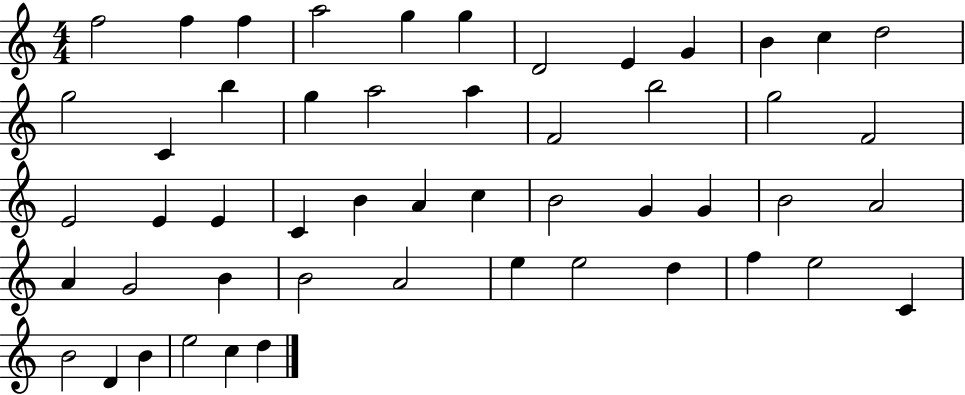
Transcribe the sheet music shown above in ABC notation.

X:1
T:
M:4/4
L:1/8
K:C
f4 f2 f2 | a4 g2 g2 | D4 E2 G2 | B2 c2 d4 |
g4 C2 b2 | g2 a4 a2 | F4 b4 | g4 F4 |
E4 E2 E2 | C2 B2 A2 c2 | B4 G2 G2 | B4 A4 |
A2 G4 B2 | B4 A4 | e2 e4 d2 | f2 e4 C2 |
B4 D2 B2 | e4 c2 d2 |]